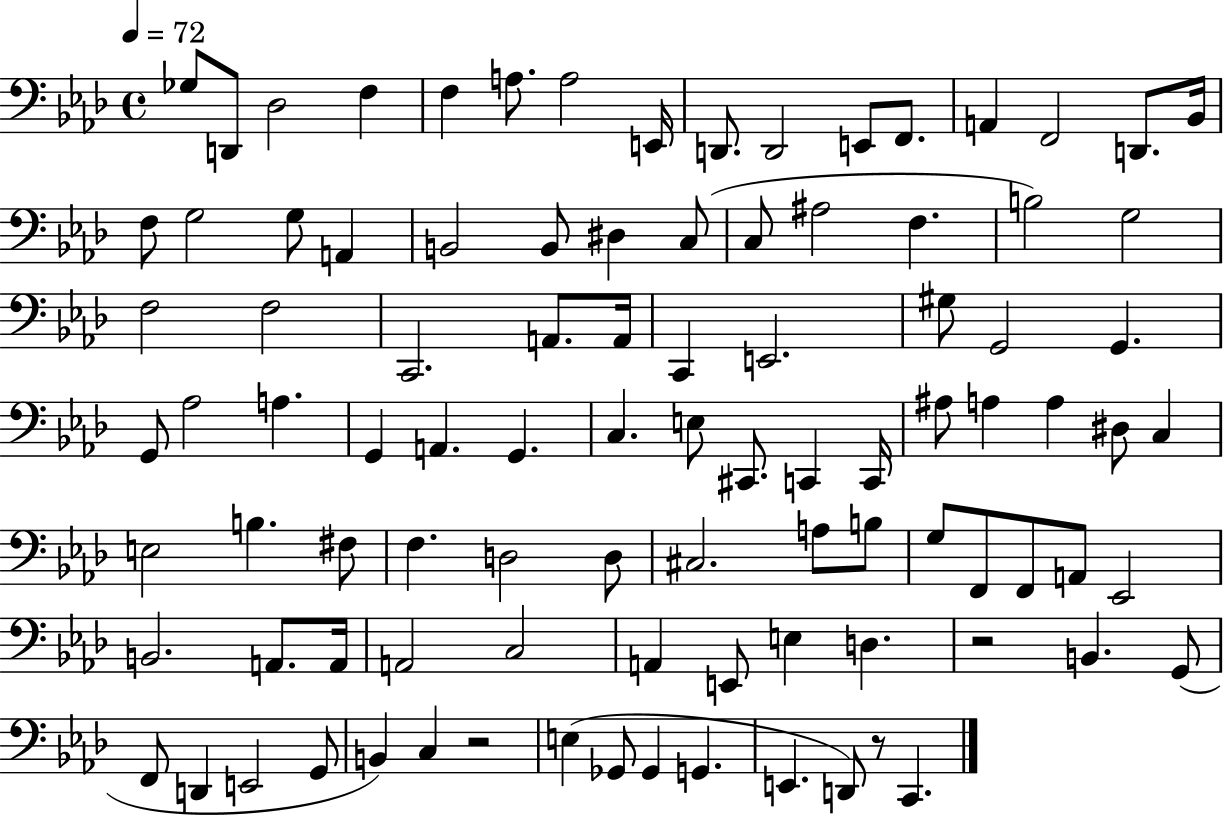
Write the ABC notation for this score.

X:1
T:
M:C
L:1/8
Q:1/4=72
K:Ab clef=bass
_G, =D,, _D,4 F,2 | F,2 =A,3/2 =A,4 =E,,/2 | =D,,3/2 =D,,4 =E,, F,,3/2 | =A,,2 F,,4 =D,,3/2 B,,/2 |
F, G,4 G, =A,,2 | =B,,4 =B,, ^D,2 (C, | C, ^A,4 F,3 | =B,4) G,4 |
F,4 F,4 | C,,6 =A,,3/2 =A,,/2 | C,,2 =E,,6 | ^G, =G,,4 =G,,3 |
G,, A,4 =A,3 | G,,2 =A,,3 G,,3 | C,3 =E, ^C,,3/2 =C,,2 =C,,/2 | ^A, =A,2 =A,2 ^D, C,2 |
=E,4 =B,3 ^F, | F,3 =D,4 =D, | ^C,6 =A, =B, | G, F,, F,, =A,, E,,4 |
=B,,6 =A,,3/2 =A,,/2 | =A,,4 C,4 | =A,,2 =E,, =E,2 =D,3 | z4 =B,,3 (G,, |
F,, =D,,2 =E,,4 G,, | =B,,2) C,2 z4 | (=E,2 _G,, _G,,2 =G,,3 | =E,,3 =D,,) z C,,3 |]